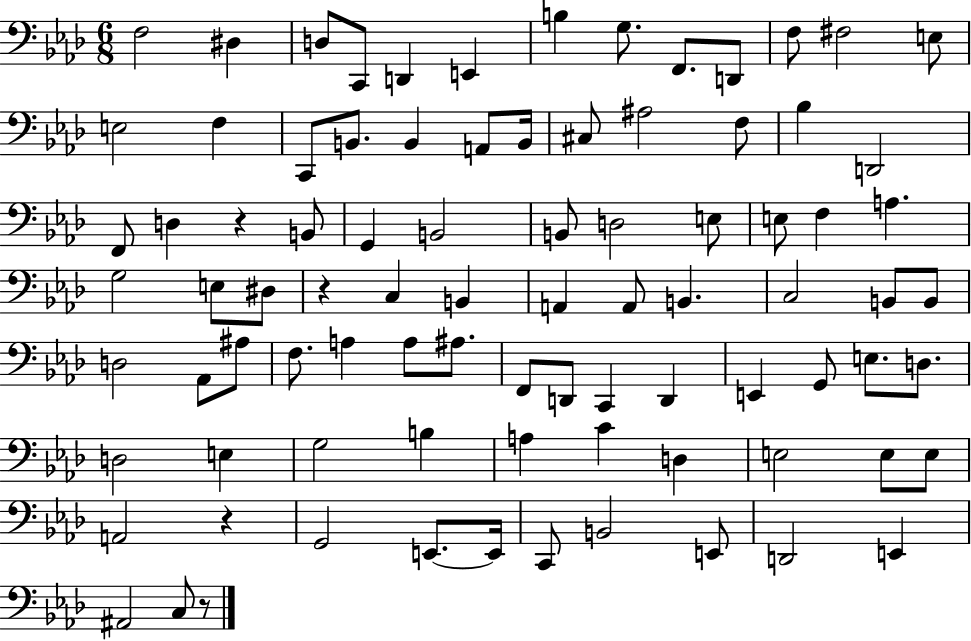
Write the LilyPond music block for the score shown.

{
  \clef bass
  \numericTimeSignature
  \time 6/8
  \key aes \major
  f2 dis4 | d8 c,8 d,4 e,4 | b4 g8. f,8. d,8 | f8 fis2 e8 | \break e2 f4 | c,8 b,8. b,4 a,8 b,16 | cis8 ais2 f8 | bes4 d,2 | \break f,8 d4 r4 b,8 | g,4 b,2 | b,8 d2 e8 | e8 f4 a4. | \break g2 e8 dis8 | r4 c4 b,4 | a,4 a,8 b,4. | c2 b,8 b,8 | \break d2 aes,8 ais8 | f8. a4 a8 ais8. | f,8 d,8 c,4 d,4 | e,4 g,8 e8. d8. | \break d2 e4 | g2 b4 | a4 c'4 d4 | e2 e8 e8 | \break a,2 r4 | g,2 e,8.~ e,16 | c,8 b,2 e,8 | d,2 e,4 | \break ais,2 c8 r8 | \bar "|."
}